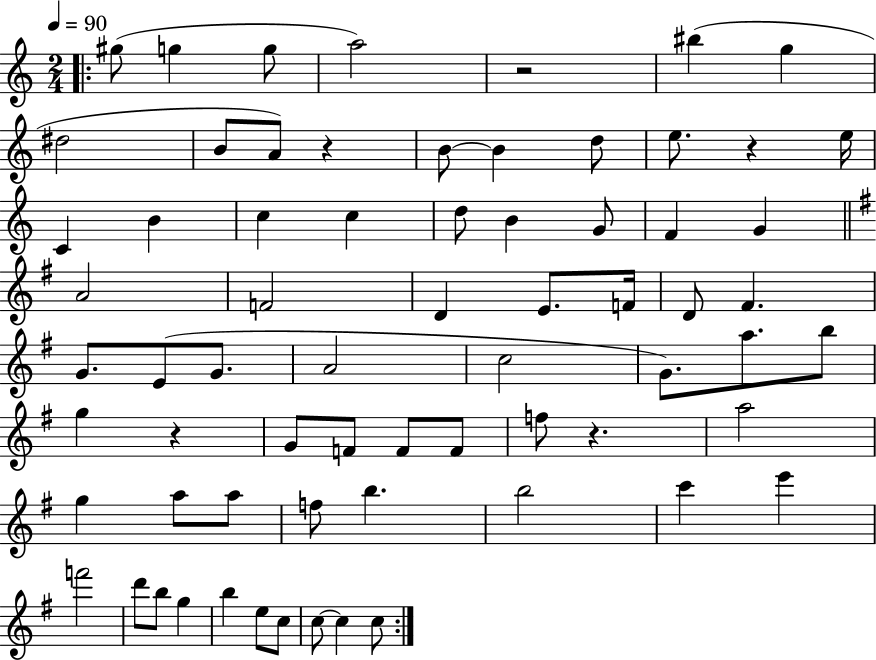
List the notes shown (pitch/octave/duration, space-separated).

G#5/e G5/q G5/e A5/h R/h B#5/q G5/q D#5/h B4/e A4/e R/q B4/e B4/q D5/e E5/e. R/q E5/s C4/q B4/q C5/q C5/q D5/e B4/q G4/e F4/q G4/q A4/h F4/h D4/q E4/e. F4/s D4/e F#4/q. G4/e. E4/e G4/e. A4/h C5/h G4/e. A5/e. B5/e G5/q R/q G4/e F4/e F4/e F4/e F5/e R/q. A5/h G5/q A5/e A5/e F5/e B5/q. B5/h C6/q E6/q F6/h D6/e B5/e G5/q B5/q E5/e C5/e C5/e C5/q C5/e